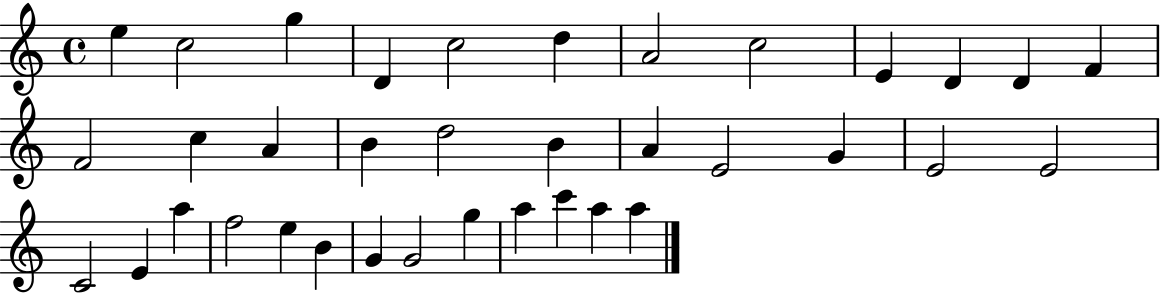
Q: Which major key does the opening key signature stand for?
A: C major